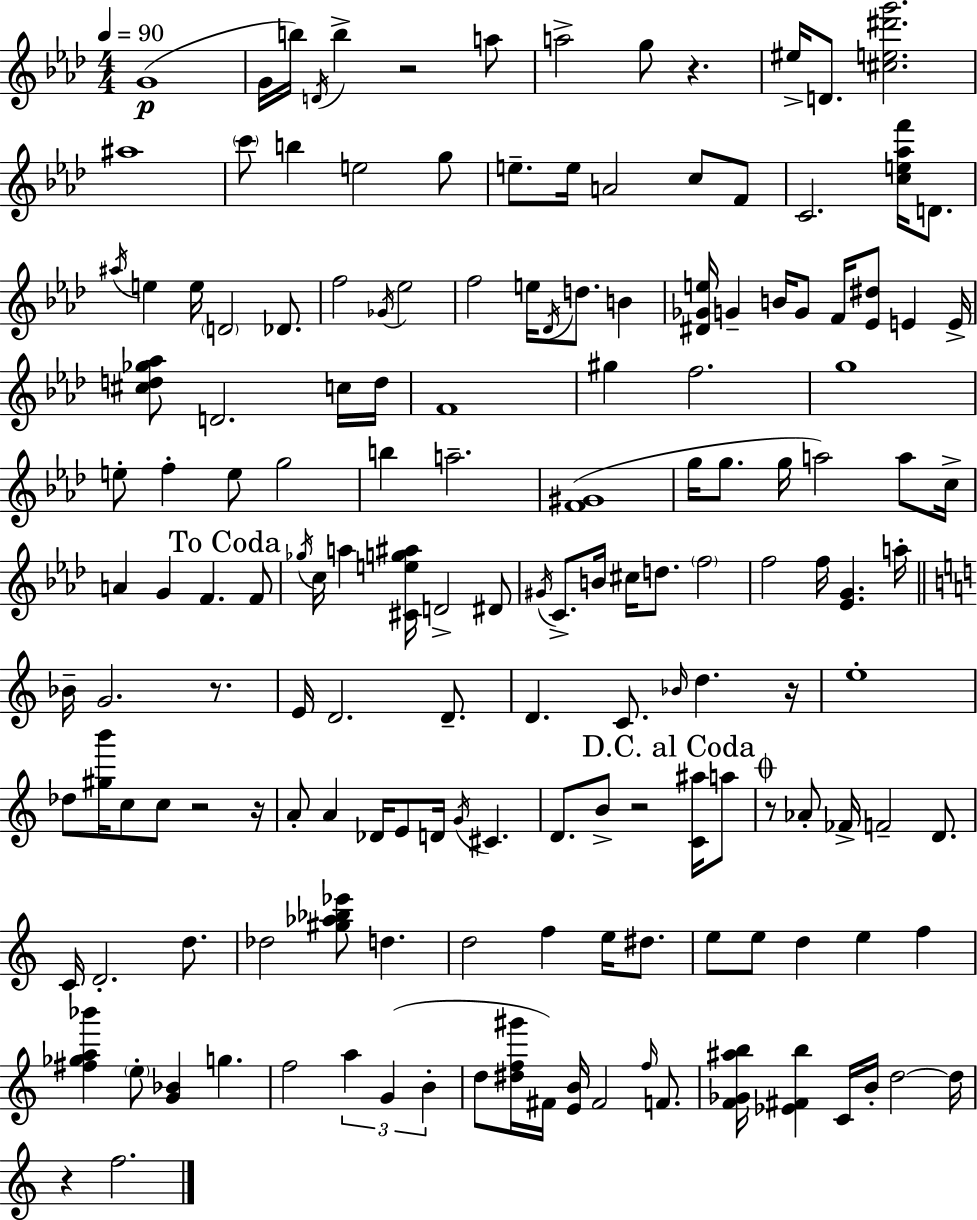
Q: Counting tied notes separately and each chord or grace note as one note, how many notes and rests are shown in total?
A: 161